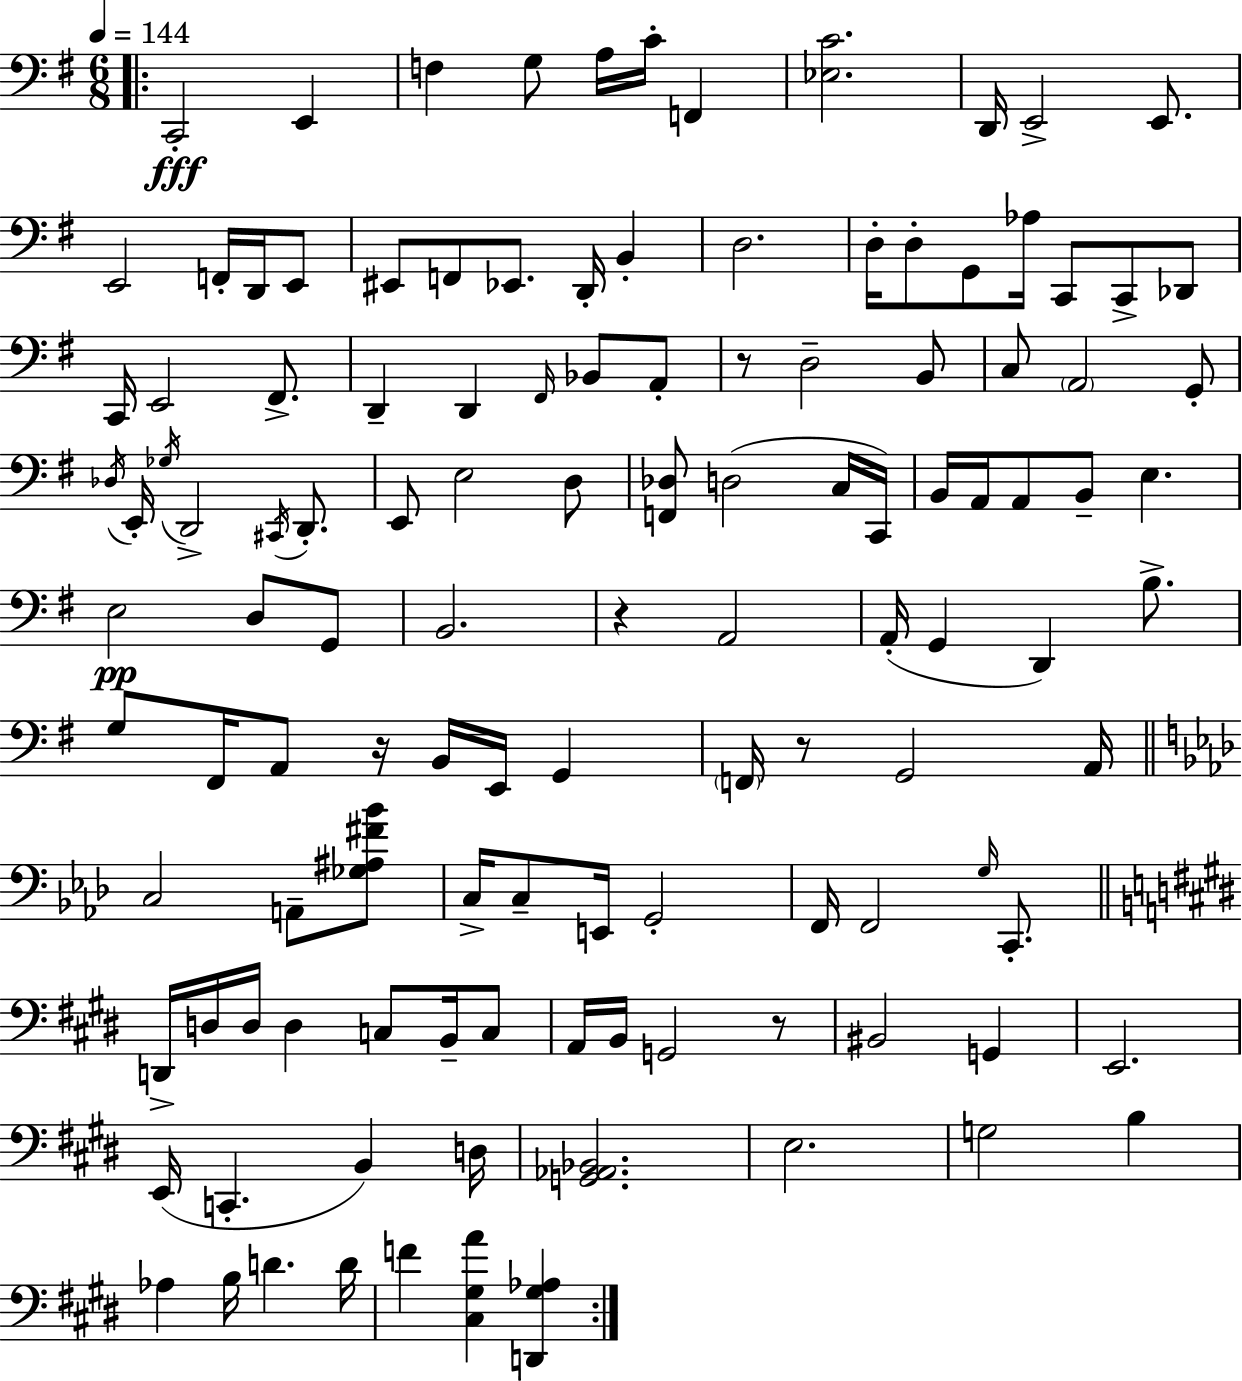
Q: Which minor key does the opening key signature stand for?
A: E minor